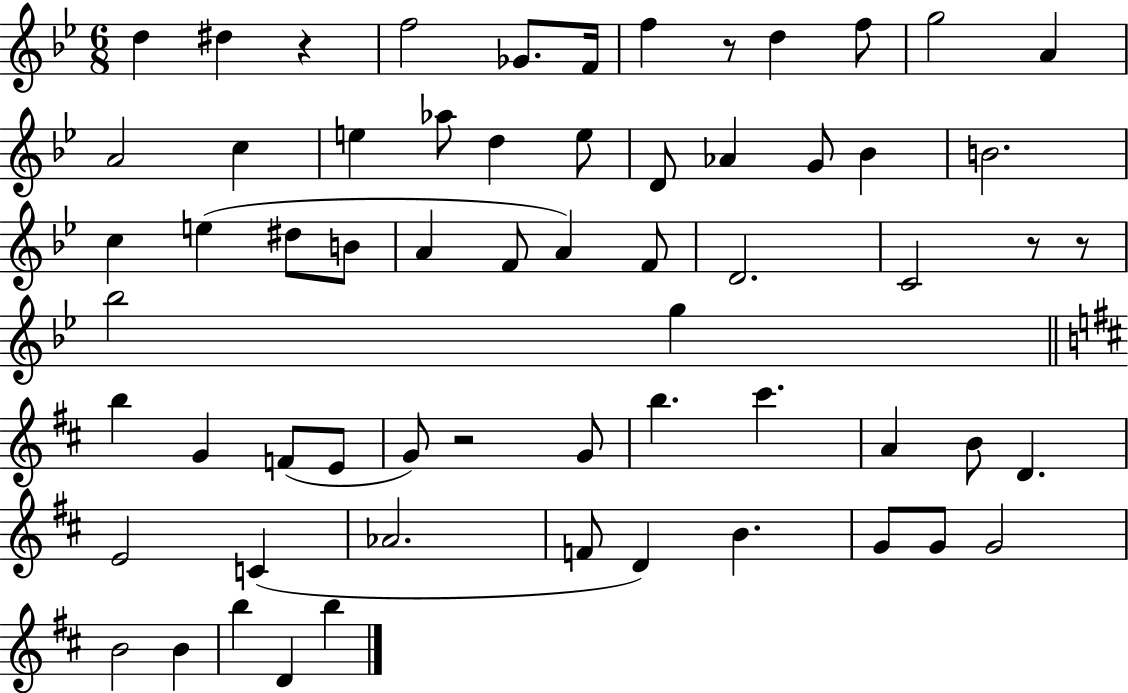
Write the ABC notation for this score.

X:1
T:
M:6/8
L:1/8
K:Bb
d2 ^d2 z2 | f4 _G3/2 F/2 | f2 z d2 f | g4 A2 |
A4 c2 | =e2 _a d2 =e | D _A2 G B2 | =B6 |
c2 (=e2 ^d =B | A2 F A2) F | D6 | C4 z z |
b4 g2 ||
K:D
b2 G2 (=F E | G) z4 G | b3 c'3 | A2 B D3 |
E4 (=C2 | _A6 | =F D2) B3 | G G G4 |
B4 B2 | b2 D2 b2 |]